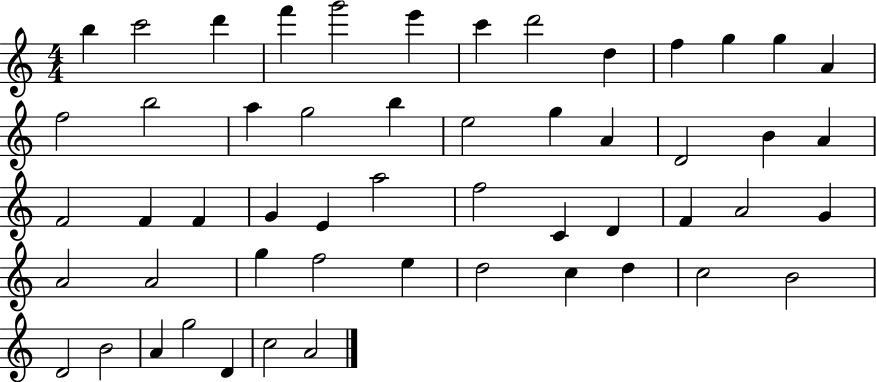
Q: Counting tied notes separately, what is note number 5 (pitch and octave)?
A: G6